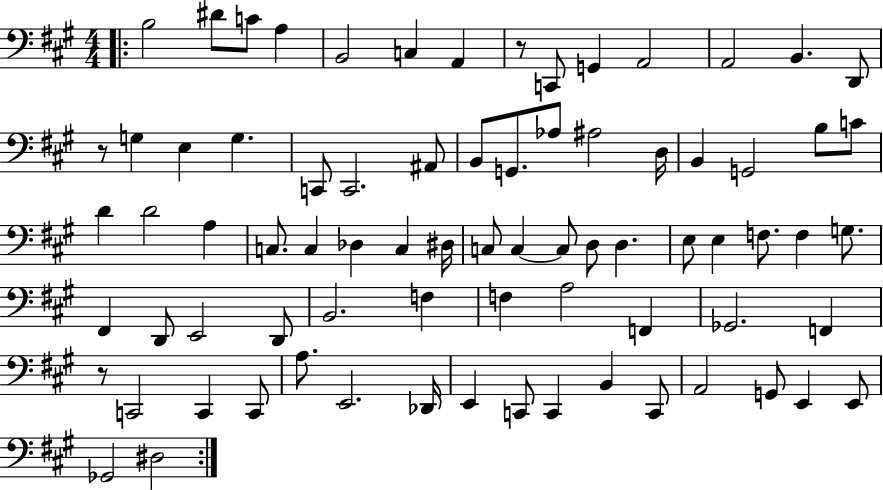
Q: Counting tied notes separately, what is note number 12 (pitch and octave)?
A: B2